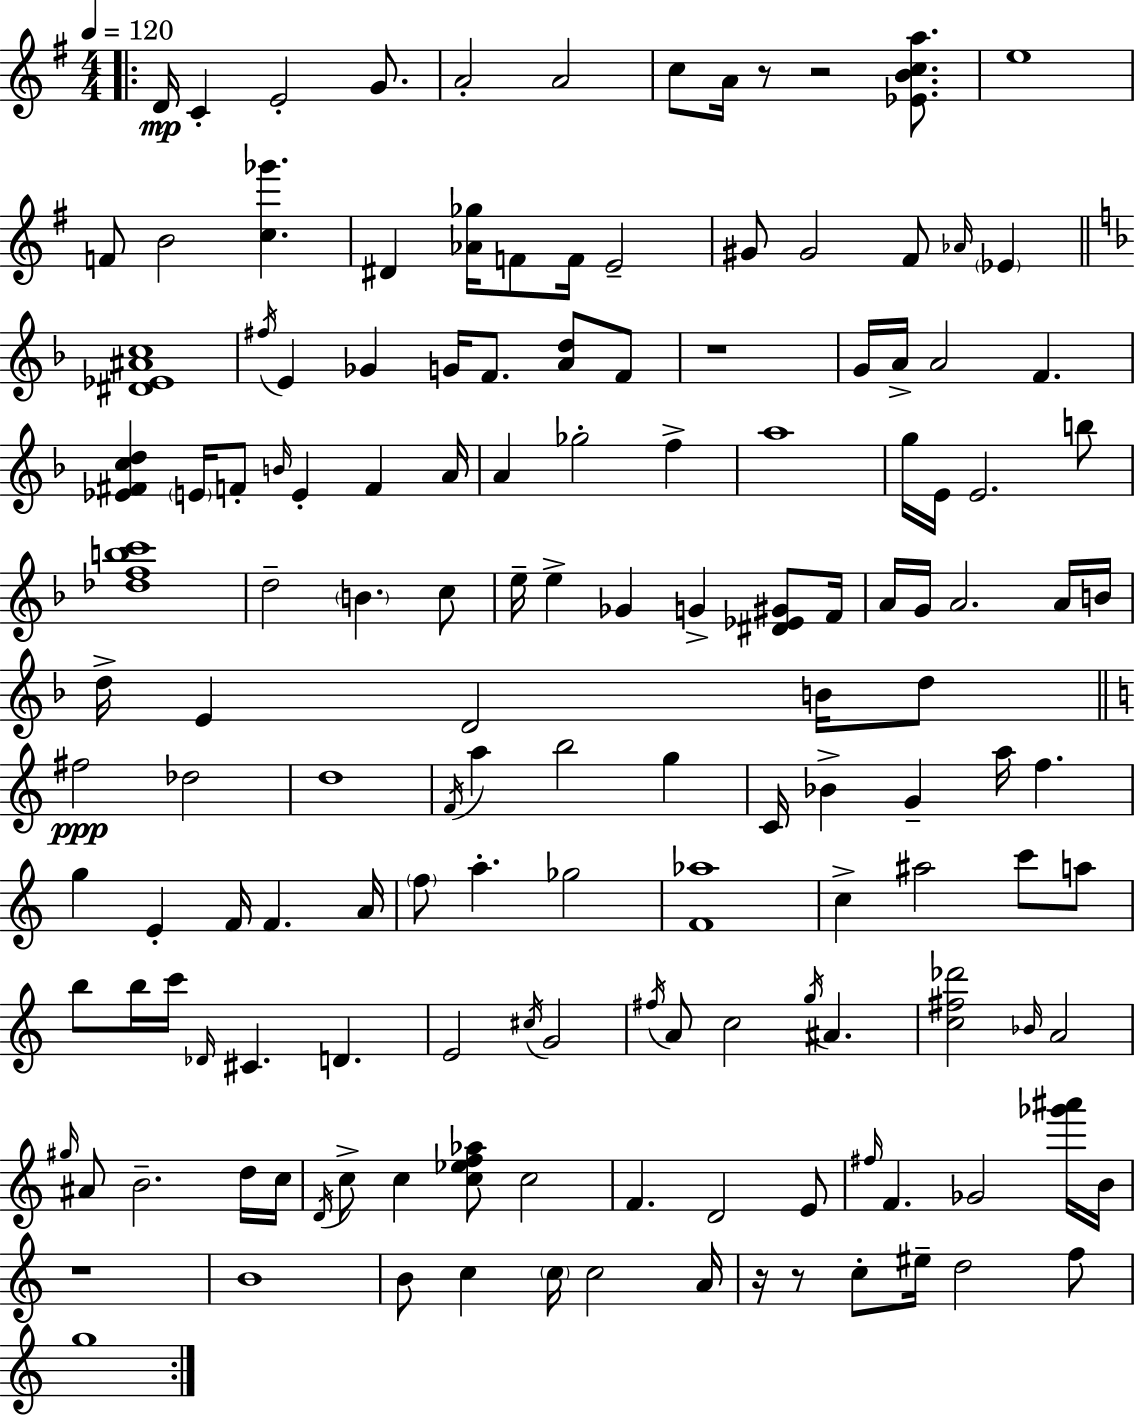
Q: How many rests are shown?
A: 6